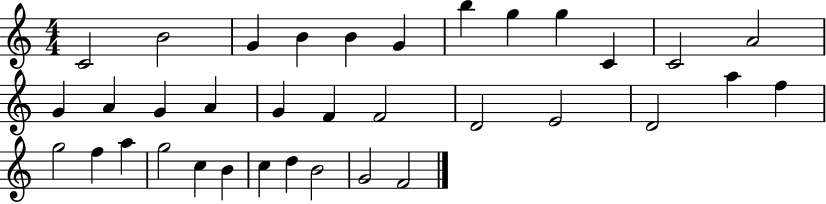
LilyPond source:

{
  \clef treble
  \numericTimeSignature
  \time 4/4
  \key c \major
  c'2 b'2 | g'4 b'4 b'4 g'4 | b''4 g''4 g''4 c'4 | c'2 a'2 | \break g'4 a'4 g'4 a'4 | g'4 f'4 f'2 | d'2 e'2 | d'2 a''4 f''4 | \break g''2 f''4 a''4 | g''2 c''4 b'4 | c''4 d''4 b'2 | g'2 f'2 | \break \bar "|."
}